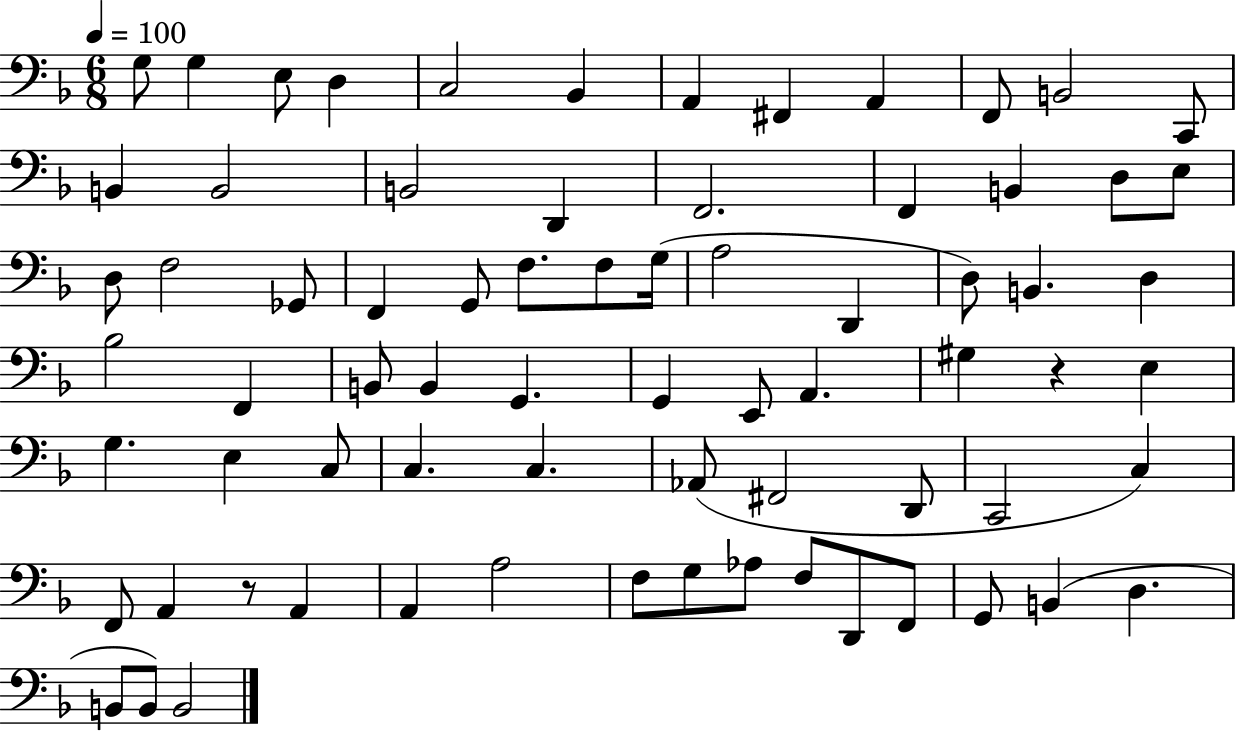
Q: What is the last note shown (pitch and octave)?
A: B2